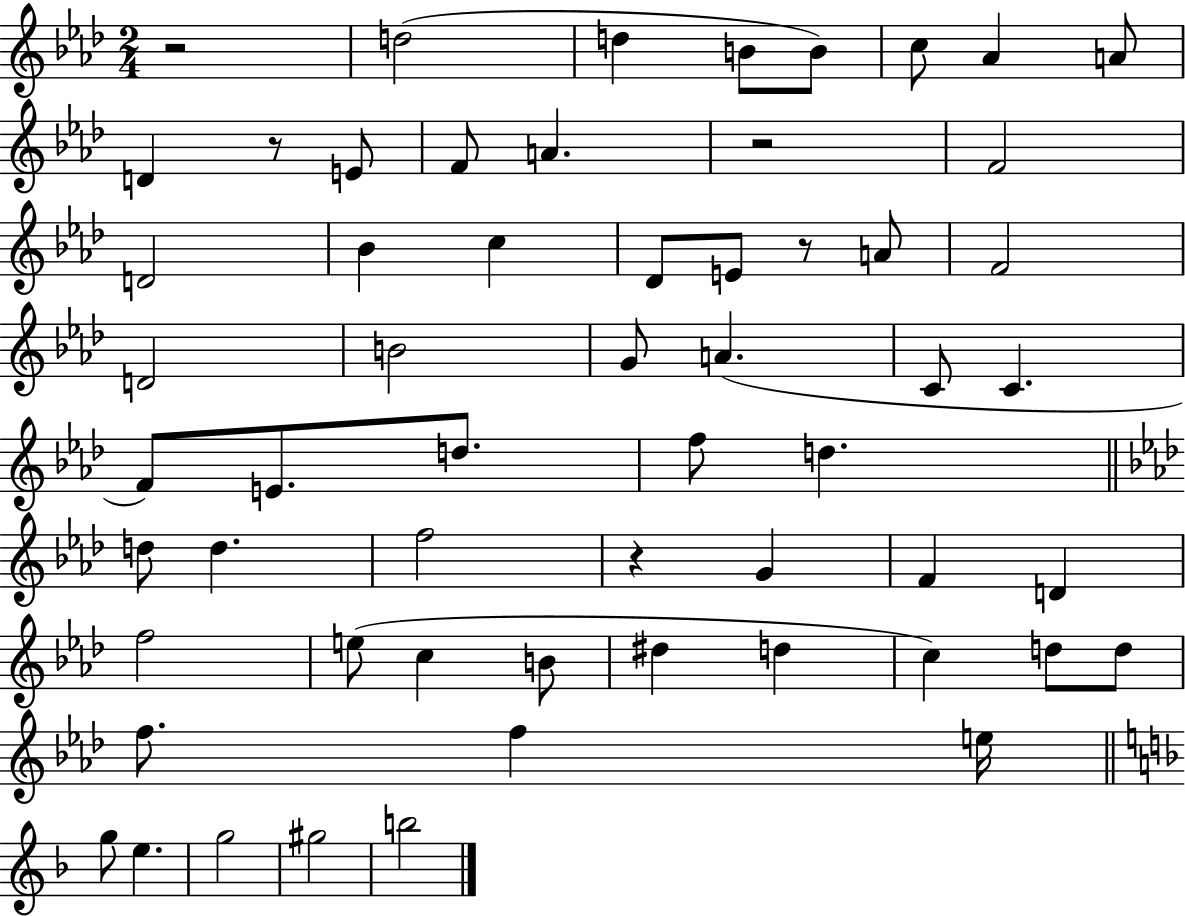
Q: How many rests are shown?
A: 5